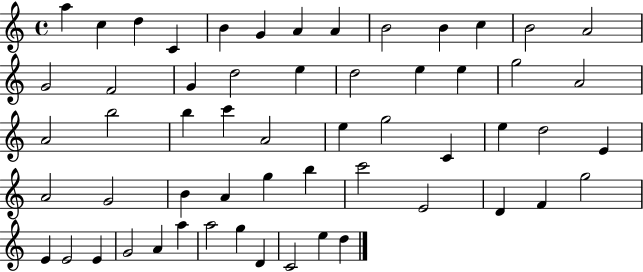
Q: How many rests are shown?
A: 0